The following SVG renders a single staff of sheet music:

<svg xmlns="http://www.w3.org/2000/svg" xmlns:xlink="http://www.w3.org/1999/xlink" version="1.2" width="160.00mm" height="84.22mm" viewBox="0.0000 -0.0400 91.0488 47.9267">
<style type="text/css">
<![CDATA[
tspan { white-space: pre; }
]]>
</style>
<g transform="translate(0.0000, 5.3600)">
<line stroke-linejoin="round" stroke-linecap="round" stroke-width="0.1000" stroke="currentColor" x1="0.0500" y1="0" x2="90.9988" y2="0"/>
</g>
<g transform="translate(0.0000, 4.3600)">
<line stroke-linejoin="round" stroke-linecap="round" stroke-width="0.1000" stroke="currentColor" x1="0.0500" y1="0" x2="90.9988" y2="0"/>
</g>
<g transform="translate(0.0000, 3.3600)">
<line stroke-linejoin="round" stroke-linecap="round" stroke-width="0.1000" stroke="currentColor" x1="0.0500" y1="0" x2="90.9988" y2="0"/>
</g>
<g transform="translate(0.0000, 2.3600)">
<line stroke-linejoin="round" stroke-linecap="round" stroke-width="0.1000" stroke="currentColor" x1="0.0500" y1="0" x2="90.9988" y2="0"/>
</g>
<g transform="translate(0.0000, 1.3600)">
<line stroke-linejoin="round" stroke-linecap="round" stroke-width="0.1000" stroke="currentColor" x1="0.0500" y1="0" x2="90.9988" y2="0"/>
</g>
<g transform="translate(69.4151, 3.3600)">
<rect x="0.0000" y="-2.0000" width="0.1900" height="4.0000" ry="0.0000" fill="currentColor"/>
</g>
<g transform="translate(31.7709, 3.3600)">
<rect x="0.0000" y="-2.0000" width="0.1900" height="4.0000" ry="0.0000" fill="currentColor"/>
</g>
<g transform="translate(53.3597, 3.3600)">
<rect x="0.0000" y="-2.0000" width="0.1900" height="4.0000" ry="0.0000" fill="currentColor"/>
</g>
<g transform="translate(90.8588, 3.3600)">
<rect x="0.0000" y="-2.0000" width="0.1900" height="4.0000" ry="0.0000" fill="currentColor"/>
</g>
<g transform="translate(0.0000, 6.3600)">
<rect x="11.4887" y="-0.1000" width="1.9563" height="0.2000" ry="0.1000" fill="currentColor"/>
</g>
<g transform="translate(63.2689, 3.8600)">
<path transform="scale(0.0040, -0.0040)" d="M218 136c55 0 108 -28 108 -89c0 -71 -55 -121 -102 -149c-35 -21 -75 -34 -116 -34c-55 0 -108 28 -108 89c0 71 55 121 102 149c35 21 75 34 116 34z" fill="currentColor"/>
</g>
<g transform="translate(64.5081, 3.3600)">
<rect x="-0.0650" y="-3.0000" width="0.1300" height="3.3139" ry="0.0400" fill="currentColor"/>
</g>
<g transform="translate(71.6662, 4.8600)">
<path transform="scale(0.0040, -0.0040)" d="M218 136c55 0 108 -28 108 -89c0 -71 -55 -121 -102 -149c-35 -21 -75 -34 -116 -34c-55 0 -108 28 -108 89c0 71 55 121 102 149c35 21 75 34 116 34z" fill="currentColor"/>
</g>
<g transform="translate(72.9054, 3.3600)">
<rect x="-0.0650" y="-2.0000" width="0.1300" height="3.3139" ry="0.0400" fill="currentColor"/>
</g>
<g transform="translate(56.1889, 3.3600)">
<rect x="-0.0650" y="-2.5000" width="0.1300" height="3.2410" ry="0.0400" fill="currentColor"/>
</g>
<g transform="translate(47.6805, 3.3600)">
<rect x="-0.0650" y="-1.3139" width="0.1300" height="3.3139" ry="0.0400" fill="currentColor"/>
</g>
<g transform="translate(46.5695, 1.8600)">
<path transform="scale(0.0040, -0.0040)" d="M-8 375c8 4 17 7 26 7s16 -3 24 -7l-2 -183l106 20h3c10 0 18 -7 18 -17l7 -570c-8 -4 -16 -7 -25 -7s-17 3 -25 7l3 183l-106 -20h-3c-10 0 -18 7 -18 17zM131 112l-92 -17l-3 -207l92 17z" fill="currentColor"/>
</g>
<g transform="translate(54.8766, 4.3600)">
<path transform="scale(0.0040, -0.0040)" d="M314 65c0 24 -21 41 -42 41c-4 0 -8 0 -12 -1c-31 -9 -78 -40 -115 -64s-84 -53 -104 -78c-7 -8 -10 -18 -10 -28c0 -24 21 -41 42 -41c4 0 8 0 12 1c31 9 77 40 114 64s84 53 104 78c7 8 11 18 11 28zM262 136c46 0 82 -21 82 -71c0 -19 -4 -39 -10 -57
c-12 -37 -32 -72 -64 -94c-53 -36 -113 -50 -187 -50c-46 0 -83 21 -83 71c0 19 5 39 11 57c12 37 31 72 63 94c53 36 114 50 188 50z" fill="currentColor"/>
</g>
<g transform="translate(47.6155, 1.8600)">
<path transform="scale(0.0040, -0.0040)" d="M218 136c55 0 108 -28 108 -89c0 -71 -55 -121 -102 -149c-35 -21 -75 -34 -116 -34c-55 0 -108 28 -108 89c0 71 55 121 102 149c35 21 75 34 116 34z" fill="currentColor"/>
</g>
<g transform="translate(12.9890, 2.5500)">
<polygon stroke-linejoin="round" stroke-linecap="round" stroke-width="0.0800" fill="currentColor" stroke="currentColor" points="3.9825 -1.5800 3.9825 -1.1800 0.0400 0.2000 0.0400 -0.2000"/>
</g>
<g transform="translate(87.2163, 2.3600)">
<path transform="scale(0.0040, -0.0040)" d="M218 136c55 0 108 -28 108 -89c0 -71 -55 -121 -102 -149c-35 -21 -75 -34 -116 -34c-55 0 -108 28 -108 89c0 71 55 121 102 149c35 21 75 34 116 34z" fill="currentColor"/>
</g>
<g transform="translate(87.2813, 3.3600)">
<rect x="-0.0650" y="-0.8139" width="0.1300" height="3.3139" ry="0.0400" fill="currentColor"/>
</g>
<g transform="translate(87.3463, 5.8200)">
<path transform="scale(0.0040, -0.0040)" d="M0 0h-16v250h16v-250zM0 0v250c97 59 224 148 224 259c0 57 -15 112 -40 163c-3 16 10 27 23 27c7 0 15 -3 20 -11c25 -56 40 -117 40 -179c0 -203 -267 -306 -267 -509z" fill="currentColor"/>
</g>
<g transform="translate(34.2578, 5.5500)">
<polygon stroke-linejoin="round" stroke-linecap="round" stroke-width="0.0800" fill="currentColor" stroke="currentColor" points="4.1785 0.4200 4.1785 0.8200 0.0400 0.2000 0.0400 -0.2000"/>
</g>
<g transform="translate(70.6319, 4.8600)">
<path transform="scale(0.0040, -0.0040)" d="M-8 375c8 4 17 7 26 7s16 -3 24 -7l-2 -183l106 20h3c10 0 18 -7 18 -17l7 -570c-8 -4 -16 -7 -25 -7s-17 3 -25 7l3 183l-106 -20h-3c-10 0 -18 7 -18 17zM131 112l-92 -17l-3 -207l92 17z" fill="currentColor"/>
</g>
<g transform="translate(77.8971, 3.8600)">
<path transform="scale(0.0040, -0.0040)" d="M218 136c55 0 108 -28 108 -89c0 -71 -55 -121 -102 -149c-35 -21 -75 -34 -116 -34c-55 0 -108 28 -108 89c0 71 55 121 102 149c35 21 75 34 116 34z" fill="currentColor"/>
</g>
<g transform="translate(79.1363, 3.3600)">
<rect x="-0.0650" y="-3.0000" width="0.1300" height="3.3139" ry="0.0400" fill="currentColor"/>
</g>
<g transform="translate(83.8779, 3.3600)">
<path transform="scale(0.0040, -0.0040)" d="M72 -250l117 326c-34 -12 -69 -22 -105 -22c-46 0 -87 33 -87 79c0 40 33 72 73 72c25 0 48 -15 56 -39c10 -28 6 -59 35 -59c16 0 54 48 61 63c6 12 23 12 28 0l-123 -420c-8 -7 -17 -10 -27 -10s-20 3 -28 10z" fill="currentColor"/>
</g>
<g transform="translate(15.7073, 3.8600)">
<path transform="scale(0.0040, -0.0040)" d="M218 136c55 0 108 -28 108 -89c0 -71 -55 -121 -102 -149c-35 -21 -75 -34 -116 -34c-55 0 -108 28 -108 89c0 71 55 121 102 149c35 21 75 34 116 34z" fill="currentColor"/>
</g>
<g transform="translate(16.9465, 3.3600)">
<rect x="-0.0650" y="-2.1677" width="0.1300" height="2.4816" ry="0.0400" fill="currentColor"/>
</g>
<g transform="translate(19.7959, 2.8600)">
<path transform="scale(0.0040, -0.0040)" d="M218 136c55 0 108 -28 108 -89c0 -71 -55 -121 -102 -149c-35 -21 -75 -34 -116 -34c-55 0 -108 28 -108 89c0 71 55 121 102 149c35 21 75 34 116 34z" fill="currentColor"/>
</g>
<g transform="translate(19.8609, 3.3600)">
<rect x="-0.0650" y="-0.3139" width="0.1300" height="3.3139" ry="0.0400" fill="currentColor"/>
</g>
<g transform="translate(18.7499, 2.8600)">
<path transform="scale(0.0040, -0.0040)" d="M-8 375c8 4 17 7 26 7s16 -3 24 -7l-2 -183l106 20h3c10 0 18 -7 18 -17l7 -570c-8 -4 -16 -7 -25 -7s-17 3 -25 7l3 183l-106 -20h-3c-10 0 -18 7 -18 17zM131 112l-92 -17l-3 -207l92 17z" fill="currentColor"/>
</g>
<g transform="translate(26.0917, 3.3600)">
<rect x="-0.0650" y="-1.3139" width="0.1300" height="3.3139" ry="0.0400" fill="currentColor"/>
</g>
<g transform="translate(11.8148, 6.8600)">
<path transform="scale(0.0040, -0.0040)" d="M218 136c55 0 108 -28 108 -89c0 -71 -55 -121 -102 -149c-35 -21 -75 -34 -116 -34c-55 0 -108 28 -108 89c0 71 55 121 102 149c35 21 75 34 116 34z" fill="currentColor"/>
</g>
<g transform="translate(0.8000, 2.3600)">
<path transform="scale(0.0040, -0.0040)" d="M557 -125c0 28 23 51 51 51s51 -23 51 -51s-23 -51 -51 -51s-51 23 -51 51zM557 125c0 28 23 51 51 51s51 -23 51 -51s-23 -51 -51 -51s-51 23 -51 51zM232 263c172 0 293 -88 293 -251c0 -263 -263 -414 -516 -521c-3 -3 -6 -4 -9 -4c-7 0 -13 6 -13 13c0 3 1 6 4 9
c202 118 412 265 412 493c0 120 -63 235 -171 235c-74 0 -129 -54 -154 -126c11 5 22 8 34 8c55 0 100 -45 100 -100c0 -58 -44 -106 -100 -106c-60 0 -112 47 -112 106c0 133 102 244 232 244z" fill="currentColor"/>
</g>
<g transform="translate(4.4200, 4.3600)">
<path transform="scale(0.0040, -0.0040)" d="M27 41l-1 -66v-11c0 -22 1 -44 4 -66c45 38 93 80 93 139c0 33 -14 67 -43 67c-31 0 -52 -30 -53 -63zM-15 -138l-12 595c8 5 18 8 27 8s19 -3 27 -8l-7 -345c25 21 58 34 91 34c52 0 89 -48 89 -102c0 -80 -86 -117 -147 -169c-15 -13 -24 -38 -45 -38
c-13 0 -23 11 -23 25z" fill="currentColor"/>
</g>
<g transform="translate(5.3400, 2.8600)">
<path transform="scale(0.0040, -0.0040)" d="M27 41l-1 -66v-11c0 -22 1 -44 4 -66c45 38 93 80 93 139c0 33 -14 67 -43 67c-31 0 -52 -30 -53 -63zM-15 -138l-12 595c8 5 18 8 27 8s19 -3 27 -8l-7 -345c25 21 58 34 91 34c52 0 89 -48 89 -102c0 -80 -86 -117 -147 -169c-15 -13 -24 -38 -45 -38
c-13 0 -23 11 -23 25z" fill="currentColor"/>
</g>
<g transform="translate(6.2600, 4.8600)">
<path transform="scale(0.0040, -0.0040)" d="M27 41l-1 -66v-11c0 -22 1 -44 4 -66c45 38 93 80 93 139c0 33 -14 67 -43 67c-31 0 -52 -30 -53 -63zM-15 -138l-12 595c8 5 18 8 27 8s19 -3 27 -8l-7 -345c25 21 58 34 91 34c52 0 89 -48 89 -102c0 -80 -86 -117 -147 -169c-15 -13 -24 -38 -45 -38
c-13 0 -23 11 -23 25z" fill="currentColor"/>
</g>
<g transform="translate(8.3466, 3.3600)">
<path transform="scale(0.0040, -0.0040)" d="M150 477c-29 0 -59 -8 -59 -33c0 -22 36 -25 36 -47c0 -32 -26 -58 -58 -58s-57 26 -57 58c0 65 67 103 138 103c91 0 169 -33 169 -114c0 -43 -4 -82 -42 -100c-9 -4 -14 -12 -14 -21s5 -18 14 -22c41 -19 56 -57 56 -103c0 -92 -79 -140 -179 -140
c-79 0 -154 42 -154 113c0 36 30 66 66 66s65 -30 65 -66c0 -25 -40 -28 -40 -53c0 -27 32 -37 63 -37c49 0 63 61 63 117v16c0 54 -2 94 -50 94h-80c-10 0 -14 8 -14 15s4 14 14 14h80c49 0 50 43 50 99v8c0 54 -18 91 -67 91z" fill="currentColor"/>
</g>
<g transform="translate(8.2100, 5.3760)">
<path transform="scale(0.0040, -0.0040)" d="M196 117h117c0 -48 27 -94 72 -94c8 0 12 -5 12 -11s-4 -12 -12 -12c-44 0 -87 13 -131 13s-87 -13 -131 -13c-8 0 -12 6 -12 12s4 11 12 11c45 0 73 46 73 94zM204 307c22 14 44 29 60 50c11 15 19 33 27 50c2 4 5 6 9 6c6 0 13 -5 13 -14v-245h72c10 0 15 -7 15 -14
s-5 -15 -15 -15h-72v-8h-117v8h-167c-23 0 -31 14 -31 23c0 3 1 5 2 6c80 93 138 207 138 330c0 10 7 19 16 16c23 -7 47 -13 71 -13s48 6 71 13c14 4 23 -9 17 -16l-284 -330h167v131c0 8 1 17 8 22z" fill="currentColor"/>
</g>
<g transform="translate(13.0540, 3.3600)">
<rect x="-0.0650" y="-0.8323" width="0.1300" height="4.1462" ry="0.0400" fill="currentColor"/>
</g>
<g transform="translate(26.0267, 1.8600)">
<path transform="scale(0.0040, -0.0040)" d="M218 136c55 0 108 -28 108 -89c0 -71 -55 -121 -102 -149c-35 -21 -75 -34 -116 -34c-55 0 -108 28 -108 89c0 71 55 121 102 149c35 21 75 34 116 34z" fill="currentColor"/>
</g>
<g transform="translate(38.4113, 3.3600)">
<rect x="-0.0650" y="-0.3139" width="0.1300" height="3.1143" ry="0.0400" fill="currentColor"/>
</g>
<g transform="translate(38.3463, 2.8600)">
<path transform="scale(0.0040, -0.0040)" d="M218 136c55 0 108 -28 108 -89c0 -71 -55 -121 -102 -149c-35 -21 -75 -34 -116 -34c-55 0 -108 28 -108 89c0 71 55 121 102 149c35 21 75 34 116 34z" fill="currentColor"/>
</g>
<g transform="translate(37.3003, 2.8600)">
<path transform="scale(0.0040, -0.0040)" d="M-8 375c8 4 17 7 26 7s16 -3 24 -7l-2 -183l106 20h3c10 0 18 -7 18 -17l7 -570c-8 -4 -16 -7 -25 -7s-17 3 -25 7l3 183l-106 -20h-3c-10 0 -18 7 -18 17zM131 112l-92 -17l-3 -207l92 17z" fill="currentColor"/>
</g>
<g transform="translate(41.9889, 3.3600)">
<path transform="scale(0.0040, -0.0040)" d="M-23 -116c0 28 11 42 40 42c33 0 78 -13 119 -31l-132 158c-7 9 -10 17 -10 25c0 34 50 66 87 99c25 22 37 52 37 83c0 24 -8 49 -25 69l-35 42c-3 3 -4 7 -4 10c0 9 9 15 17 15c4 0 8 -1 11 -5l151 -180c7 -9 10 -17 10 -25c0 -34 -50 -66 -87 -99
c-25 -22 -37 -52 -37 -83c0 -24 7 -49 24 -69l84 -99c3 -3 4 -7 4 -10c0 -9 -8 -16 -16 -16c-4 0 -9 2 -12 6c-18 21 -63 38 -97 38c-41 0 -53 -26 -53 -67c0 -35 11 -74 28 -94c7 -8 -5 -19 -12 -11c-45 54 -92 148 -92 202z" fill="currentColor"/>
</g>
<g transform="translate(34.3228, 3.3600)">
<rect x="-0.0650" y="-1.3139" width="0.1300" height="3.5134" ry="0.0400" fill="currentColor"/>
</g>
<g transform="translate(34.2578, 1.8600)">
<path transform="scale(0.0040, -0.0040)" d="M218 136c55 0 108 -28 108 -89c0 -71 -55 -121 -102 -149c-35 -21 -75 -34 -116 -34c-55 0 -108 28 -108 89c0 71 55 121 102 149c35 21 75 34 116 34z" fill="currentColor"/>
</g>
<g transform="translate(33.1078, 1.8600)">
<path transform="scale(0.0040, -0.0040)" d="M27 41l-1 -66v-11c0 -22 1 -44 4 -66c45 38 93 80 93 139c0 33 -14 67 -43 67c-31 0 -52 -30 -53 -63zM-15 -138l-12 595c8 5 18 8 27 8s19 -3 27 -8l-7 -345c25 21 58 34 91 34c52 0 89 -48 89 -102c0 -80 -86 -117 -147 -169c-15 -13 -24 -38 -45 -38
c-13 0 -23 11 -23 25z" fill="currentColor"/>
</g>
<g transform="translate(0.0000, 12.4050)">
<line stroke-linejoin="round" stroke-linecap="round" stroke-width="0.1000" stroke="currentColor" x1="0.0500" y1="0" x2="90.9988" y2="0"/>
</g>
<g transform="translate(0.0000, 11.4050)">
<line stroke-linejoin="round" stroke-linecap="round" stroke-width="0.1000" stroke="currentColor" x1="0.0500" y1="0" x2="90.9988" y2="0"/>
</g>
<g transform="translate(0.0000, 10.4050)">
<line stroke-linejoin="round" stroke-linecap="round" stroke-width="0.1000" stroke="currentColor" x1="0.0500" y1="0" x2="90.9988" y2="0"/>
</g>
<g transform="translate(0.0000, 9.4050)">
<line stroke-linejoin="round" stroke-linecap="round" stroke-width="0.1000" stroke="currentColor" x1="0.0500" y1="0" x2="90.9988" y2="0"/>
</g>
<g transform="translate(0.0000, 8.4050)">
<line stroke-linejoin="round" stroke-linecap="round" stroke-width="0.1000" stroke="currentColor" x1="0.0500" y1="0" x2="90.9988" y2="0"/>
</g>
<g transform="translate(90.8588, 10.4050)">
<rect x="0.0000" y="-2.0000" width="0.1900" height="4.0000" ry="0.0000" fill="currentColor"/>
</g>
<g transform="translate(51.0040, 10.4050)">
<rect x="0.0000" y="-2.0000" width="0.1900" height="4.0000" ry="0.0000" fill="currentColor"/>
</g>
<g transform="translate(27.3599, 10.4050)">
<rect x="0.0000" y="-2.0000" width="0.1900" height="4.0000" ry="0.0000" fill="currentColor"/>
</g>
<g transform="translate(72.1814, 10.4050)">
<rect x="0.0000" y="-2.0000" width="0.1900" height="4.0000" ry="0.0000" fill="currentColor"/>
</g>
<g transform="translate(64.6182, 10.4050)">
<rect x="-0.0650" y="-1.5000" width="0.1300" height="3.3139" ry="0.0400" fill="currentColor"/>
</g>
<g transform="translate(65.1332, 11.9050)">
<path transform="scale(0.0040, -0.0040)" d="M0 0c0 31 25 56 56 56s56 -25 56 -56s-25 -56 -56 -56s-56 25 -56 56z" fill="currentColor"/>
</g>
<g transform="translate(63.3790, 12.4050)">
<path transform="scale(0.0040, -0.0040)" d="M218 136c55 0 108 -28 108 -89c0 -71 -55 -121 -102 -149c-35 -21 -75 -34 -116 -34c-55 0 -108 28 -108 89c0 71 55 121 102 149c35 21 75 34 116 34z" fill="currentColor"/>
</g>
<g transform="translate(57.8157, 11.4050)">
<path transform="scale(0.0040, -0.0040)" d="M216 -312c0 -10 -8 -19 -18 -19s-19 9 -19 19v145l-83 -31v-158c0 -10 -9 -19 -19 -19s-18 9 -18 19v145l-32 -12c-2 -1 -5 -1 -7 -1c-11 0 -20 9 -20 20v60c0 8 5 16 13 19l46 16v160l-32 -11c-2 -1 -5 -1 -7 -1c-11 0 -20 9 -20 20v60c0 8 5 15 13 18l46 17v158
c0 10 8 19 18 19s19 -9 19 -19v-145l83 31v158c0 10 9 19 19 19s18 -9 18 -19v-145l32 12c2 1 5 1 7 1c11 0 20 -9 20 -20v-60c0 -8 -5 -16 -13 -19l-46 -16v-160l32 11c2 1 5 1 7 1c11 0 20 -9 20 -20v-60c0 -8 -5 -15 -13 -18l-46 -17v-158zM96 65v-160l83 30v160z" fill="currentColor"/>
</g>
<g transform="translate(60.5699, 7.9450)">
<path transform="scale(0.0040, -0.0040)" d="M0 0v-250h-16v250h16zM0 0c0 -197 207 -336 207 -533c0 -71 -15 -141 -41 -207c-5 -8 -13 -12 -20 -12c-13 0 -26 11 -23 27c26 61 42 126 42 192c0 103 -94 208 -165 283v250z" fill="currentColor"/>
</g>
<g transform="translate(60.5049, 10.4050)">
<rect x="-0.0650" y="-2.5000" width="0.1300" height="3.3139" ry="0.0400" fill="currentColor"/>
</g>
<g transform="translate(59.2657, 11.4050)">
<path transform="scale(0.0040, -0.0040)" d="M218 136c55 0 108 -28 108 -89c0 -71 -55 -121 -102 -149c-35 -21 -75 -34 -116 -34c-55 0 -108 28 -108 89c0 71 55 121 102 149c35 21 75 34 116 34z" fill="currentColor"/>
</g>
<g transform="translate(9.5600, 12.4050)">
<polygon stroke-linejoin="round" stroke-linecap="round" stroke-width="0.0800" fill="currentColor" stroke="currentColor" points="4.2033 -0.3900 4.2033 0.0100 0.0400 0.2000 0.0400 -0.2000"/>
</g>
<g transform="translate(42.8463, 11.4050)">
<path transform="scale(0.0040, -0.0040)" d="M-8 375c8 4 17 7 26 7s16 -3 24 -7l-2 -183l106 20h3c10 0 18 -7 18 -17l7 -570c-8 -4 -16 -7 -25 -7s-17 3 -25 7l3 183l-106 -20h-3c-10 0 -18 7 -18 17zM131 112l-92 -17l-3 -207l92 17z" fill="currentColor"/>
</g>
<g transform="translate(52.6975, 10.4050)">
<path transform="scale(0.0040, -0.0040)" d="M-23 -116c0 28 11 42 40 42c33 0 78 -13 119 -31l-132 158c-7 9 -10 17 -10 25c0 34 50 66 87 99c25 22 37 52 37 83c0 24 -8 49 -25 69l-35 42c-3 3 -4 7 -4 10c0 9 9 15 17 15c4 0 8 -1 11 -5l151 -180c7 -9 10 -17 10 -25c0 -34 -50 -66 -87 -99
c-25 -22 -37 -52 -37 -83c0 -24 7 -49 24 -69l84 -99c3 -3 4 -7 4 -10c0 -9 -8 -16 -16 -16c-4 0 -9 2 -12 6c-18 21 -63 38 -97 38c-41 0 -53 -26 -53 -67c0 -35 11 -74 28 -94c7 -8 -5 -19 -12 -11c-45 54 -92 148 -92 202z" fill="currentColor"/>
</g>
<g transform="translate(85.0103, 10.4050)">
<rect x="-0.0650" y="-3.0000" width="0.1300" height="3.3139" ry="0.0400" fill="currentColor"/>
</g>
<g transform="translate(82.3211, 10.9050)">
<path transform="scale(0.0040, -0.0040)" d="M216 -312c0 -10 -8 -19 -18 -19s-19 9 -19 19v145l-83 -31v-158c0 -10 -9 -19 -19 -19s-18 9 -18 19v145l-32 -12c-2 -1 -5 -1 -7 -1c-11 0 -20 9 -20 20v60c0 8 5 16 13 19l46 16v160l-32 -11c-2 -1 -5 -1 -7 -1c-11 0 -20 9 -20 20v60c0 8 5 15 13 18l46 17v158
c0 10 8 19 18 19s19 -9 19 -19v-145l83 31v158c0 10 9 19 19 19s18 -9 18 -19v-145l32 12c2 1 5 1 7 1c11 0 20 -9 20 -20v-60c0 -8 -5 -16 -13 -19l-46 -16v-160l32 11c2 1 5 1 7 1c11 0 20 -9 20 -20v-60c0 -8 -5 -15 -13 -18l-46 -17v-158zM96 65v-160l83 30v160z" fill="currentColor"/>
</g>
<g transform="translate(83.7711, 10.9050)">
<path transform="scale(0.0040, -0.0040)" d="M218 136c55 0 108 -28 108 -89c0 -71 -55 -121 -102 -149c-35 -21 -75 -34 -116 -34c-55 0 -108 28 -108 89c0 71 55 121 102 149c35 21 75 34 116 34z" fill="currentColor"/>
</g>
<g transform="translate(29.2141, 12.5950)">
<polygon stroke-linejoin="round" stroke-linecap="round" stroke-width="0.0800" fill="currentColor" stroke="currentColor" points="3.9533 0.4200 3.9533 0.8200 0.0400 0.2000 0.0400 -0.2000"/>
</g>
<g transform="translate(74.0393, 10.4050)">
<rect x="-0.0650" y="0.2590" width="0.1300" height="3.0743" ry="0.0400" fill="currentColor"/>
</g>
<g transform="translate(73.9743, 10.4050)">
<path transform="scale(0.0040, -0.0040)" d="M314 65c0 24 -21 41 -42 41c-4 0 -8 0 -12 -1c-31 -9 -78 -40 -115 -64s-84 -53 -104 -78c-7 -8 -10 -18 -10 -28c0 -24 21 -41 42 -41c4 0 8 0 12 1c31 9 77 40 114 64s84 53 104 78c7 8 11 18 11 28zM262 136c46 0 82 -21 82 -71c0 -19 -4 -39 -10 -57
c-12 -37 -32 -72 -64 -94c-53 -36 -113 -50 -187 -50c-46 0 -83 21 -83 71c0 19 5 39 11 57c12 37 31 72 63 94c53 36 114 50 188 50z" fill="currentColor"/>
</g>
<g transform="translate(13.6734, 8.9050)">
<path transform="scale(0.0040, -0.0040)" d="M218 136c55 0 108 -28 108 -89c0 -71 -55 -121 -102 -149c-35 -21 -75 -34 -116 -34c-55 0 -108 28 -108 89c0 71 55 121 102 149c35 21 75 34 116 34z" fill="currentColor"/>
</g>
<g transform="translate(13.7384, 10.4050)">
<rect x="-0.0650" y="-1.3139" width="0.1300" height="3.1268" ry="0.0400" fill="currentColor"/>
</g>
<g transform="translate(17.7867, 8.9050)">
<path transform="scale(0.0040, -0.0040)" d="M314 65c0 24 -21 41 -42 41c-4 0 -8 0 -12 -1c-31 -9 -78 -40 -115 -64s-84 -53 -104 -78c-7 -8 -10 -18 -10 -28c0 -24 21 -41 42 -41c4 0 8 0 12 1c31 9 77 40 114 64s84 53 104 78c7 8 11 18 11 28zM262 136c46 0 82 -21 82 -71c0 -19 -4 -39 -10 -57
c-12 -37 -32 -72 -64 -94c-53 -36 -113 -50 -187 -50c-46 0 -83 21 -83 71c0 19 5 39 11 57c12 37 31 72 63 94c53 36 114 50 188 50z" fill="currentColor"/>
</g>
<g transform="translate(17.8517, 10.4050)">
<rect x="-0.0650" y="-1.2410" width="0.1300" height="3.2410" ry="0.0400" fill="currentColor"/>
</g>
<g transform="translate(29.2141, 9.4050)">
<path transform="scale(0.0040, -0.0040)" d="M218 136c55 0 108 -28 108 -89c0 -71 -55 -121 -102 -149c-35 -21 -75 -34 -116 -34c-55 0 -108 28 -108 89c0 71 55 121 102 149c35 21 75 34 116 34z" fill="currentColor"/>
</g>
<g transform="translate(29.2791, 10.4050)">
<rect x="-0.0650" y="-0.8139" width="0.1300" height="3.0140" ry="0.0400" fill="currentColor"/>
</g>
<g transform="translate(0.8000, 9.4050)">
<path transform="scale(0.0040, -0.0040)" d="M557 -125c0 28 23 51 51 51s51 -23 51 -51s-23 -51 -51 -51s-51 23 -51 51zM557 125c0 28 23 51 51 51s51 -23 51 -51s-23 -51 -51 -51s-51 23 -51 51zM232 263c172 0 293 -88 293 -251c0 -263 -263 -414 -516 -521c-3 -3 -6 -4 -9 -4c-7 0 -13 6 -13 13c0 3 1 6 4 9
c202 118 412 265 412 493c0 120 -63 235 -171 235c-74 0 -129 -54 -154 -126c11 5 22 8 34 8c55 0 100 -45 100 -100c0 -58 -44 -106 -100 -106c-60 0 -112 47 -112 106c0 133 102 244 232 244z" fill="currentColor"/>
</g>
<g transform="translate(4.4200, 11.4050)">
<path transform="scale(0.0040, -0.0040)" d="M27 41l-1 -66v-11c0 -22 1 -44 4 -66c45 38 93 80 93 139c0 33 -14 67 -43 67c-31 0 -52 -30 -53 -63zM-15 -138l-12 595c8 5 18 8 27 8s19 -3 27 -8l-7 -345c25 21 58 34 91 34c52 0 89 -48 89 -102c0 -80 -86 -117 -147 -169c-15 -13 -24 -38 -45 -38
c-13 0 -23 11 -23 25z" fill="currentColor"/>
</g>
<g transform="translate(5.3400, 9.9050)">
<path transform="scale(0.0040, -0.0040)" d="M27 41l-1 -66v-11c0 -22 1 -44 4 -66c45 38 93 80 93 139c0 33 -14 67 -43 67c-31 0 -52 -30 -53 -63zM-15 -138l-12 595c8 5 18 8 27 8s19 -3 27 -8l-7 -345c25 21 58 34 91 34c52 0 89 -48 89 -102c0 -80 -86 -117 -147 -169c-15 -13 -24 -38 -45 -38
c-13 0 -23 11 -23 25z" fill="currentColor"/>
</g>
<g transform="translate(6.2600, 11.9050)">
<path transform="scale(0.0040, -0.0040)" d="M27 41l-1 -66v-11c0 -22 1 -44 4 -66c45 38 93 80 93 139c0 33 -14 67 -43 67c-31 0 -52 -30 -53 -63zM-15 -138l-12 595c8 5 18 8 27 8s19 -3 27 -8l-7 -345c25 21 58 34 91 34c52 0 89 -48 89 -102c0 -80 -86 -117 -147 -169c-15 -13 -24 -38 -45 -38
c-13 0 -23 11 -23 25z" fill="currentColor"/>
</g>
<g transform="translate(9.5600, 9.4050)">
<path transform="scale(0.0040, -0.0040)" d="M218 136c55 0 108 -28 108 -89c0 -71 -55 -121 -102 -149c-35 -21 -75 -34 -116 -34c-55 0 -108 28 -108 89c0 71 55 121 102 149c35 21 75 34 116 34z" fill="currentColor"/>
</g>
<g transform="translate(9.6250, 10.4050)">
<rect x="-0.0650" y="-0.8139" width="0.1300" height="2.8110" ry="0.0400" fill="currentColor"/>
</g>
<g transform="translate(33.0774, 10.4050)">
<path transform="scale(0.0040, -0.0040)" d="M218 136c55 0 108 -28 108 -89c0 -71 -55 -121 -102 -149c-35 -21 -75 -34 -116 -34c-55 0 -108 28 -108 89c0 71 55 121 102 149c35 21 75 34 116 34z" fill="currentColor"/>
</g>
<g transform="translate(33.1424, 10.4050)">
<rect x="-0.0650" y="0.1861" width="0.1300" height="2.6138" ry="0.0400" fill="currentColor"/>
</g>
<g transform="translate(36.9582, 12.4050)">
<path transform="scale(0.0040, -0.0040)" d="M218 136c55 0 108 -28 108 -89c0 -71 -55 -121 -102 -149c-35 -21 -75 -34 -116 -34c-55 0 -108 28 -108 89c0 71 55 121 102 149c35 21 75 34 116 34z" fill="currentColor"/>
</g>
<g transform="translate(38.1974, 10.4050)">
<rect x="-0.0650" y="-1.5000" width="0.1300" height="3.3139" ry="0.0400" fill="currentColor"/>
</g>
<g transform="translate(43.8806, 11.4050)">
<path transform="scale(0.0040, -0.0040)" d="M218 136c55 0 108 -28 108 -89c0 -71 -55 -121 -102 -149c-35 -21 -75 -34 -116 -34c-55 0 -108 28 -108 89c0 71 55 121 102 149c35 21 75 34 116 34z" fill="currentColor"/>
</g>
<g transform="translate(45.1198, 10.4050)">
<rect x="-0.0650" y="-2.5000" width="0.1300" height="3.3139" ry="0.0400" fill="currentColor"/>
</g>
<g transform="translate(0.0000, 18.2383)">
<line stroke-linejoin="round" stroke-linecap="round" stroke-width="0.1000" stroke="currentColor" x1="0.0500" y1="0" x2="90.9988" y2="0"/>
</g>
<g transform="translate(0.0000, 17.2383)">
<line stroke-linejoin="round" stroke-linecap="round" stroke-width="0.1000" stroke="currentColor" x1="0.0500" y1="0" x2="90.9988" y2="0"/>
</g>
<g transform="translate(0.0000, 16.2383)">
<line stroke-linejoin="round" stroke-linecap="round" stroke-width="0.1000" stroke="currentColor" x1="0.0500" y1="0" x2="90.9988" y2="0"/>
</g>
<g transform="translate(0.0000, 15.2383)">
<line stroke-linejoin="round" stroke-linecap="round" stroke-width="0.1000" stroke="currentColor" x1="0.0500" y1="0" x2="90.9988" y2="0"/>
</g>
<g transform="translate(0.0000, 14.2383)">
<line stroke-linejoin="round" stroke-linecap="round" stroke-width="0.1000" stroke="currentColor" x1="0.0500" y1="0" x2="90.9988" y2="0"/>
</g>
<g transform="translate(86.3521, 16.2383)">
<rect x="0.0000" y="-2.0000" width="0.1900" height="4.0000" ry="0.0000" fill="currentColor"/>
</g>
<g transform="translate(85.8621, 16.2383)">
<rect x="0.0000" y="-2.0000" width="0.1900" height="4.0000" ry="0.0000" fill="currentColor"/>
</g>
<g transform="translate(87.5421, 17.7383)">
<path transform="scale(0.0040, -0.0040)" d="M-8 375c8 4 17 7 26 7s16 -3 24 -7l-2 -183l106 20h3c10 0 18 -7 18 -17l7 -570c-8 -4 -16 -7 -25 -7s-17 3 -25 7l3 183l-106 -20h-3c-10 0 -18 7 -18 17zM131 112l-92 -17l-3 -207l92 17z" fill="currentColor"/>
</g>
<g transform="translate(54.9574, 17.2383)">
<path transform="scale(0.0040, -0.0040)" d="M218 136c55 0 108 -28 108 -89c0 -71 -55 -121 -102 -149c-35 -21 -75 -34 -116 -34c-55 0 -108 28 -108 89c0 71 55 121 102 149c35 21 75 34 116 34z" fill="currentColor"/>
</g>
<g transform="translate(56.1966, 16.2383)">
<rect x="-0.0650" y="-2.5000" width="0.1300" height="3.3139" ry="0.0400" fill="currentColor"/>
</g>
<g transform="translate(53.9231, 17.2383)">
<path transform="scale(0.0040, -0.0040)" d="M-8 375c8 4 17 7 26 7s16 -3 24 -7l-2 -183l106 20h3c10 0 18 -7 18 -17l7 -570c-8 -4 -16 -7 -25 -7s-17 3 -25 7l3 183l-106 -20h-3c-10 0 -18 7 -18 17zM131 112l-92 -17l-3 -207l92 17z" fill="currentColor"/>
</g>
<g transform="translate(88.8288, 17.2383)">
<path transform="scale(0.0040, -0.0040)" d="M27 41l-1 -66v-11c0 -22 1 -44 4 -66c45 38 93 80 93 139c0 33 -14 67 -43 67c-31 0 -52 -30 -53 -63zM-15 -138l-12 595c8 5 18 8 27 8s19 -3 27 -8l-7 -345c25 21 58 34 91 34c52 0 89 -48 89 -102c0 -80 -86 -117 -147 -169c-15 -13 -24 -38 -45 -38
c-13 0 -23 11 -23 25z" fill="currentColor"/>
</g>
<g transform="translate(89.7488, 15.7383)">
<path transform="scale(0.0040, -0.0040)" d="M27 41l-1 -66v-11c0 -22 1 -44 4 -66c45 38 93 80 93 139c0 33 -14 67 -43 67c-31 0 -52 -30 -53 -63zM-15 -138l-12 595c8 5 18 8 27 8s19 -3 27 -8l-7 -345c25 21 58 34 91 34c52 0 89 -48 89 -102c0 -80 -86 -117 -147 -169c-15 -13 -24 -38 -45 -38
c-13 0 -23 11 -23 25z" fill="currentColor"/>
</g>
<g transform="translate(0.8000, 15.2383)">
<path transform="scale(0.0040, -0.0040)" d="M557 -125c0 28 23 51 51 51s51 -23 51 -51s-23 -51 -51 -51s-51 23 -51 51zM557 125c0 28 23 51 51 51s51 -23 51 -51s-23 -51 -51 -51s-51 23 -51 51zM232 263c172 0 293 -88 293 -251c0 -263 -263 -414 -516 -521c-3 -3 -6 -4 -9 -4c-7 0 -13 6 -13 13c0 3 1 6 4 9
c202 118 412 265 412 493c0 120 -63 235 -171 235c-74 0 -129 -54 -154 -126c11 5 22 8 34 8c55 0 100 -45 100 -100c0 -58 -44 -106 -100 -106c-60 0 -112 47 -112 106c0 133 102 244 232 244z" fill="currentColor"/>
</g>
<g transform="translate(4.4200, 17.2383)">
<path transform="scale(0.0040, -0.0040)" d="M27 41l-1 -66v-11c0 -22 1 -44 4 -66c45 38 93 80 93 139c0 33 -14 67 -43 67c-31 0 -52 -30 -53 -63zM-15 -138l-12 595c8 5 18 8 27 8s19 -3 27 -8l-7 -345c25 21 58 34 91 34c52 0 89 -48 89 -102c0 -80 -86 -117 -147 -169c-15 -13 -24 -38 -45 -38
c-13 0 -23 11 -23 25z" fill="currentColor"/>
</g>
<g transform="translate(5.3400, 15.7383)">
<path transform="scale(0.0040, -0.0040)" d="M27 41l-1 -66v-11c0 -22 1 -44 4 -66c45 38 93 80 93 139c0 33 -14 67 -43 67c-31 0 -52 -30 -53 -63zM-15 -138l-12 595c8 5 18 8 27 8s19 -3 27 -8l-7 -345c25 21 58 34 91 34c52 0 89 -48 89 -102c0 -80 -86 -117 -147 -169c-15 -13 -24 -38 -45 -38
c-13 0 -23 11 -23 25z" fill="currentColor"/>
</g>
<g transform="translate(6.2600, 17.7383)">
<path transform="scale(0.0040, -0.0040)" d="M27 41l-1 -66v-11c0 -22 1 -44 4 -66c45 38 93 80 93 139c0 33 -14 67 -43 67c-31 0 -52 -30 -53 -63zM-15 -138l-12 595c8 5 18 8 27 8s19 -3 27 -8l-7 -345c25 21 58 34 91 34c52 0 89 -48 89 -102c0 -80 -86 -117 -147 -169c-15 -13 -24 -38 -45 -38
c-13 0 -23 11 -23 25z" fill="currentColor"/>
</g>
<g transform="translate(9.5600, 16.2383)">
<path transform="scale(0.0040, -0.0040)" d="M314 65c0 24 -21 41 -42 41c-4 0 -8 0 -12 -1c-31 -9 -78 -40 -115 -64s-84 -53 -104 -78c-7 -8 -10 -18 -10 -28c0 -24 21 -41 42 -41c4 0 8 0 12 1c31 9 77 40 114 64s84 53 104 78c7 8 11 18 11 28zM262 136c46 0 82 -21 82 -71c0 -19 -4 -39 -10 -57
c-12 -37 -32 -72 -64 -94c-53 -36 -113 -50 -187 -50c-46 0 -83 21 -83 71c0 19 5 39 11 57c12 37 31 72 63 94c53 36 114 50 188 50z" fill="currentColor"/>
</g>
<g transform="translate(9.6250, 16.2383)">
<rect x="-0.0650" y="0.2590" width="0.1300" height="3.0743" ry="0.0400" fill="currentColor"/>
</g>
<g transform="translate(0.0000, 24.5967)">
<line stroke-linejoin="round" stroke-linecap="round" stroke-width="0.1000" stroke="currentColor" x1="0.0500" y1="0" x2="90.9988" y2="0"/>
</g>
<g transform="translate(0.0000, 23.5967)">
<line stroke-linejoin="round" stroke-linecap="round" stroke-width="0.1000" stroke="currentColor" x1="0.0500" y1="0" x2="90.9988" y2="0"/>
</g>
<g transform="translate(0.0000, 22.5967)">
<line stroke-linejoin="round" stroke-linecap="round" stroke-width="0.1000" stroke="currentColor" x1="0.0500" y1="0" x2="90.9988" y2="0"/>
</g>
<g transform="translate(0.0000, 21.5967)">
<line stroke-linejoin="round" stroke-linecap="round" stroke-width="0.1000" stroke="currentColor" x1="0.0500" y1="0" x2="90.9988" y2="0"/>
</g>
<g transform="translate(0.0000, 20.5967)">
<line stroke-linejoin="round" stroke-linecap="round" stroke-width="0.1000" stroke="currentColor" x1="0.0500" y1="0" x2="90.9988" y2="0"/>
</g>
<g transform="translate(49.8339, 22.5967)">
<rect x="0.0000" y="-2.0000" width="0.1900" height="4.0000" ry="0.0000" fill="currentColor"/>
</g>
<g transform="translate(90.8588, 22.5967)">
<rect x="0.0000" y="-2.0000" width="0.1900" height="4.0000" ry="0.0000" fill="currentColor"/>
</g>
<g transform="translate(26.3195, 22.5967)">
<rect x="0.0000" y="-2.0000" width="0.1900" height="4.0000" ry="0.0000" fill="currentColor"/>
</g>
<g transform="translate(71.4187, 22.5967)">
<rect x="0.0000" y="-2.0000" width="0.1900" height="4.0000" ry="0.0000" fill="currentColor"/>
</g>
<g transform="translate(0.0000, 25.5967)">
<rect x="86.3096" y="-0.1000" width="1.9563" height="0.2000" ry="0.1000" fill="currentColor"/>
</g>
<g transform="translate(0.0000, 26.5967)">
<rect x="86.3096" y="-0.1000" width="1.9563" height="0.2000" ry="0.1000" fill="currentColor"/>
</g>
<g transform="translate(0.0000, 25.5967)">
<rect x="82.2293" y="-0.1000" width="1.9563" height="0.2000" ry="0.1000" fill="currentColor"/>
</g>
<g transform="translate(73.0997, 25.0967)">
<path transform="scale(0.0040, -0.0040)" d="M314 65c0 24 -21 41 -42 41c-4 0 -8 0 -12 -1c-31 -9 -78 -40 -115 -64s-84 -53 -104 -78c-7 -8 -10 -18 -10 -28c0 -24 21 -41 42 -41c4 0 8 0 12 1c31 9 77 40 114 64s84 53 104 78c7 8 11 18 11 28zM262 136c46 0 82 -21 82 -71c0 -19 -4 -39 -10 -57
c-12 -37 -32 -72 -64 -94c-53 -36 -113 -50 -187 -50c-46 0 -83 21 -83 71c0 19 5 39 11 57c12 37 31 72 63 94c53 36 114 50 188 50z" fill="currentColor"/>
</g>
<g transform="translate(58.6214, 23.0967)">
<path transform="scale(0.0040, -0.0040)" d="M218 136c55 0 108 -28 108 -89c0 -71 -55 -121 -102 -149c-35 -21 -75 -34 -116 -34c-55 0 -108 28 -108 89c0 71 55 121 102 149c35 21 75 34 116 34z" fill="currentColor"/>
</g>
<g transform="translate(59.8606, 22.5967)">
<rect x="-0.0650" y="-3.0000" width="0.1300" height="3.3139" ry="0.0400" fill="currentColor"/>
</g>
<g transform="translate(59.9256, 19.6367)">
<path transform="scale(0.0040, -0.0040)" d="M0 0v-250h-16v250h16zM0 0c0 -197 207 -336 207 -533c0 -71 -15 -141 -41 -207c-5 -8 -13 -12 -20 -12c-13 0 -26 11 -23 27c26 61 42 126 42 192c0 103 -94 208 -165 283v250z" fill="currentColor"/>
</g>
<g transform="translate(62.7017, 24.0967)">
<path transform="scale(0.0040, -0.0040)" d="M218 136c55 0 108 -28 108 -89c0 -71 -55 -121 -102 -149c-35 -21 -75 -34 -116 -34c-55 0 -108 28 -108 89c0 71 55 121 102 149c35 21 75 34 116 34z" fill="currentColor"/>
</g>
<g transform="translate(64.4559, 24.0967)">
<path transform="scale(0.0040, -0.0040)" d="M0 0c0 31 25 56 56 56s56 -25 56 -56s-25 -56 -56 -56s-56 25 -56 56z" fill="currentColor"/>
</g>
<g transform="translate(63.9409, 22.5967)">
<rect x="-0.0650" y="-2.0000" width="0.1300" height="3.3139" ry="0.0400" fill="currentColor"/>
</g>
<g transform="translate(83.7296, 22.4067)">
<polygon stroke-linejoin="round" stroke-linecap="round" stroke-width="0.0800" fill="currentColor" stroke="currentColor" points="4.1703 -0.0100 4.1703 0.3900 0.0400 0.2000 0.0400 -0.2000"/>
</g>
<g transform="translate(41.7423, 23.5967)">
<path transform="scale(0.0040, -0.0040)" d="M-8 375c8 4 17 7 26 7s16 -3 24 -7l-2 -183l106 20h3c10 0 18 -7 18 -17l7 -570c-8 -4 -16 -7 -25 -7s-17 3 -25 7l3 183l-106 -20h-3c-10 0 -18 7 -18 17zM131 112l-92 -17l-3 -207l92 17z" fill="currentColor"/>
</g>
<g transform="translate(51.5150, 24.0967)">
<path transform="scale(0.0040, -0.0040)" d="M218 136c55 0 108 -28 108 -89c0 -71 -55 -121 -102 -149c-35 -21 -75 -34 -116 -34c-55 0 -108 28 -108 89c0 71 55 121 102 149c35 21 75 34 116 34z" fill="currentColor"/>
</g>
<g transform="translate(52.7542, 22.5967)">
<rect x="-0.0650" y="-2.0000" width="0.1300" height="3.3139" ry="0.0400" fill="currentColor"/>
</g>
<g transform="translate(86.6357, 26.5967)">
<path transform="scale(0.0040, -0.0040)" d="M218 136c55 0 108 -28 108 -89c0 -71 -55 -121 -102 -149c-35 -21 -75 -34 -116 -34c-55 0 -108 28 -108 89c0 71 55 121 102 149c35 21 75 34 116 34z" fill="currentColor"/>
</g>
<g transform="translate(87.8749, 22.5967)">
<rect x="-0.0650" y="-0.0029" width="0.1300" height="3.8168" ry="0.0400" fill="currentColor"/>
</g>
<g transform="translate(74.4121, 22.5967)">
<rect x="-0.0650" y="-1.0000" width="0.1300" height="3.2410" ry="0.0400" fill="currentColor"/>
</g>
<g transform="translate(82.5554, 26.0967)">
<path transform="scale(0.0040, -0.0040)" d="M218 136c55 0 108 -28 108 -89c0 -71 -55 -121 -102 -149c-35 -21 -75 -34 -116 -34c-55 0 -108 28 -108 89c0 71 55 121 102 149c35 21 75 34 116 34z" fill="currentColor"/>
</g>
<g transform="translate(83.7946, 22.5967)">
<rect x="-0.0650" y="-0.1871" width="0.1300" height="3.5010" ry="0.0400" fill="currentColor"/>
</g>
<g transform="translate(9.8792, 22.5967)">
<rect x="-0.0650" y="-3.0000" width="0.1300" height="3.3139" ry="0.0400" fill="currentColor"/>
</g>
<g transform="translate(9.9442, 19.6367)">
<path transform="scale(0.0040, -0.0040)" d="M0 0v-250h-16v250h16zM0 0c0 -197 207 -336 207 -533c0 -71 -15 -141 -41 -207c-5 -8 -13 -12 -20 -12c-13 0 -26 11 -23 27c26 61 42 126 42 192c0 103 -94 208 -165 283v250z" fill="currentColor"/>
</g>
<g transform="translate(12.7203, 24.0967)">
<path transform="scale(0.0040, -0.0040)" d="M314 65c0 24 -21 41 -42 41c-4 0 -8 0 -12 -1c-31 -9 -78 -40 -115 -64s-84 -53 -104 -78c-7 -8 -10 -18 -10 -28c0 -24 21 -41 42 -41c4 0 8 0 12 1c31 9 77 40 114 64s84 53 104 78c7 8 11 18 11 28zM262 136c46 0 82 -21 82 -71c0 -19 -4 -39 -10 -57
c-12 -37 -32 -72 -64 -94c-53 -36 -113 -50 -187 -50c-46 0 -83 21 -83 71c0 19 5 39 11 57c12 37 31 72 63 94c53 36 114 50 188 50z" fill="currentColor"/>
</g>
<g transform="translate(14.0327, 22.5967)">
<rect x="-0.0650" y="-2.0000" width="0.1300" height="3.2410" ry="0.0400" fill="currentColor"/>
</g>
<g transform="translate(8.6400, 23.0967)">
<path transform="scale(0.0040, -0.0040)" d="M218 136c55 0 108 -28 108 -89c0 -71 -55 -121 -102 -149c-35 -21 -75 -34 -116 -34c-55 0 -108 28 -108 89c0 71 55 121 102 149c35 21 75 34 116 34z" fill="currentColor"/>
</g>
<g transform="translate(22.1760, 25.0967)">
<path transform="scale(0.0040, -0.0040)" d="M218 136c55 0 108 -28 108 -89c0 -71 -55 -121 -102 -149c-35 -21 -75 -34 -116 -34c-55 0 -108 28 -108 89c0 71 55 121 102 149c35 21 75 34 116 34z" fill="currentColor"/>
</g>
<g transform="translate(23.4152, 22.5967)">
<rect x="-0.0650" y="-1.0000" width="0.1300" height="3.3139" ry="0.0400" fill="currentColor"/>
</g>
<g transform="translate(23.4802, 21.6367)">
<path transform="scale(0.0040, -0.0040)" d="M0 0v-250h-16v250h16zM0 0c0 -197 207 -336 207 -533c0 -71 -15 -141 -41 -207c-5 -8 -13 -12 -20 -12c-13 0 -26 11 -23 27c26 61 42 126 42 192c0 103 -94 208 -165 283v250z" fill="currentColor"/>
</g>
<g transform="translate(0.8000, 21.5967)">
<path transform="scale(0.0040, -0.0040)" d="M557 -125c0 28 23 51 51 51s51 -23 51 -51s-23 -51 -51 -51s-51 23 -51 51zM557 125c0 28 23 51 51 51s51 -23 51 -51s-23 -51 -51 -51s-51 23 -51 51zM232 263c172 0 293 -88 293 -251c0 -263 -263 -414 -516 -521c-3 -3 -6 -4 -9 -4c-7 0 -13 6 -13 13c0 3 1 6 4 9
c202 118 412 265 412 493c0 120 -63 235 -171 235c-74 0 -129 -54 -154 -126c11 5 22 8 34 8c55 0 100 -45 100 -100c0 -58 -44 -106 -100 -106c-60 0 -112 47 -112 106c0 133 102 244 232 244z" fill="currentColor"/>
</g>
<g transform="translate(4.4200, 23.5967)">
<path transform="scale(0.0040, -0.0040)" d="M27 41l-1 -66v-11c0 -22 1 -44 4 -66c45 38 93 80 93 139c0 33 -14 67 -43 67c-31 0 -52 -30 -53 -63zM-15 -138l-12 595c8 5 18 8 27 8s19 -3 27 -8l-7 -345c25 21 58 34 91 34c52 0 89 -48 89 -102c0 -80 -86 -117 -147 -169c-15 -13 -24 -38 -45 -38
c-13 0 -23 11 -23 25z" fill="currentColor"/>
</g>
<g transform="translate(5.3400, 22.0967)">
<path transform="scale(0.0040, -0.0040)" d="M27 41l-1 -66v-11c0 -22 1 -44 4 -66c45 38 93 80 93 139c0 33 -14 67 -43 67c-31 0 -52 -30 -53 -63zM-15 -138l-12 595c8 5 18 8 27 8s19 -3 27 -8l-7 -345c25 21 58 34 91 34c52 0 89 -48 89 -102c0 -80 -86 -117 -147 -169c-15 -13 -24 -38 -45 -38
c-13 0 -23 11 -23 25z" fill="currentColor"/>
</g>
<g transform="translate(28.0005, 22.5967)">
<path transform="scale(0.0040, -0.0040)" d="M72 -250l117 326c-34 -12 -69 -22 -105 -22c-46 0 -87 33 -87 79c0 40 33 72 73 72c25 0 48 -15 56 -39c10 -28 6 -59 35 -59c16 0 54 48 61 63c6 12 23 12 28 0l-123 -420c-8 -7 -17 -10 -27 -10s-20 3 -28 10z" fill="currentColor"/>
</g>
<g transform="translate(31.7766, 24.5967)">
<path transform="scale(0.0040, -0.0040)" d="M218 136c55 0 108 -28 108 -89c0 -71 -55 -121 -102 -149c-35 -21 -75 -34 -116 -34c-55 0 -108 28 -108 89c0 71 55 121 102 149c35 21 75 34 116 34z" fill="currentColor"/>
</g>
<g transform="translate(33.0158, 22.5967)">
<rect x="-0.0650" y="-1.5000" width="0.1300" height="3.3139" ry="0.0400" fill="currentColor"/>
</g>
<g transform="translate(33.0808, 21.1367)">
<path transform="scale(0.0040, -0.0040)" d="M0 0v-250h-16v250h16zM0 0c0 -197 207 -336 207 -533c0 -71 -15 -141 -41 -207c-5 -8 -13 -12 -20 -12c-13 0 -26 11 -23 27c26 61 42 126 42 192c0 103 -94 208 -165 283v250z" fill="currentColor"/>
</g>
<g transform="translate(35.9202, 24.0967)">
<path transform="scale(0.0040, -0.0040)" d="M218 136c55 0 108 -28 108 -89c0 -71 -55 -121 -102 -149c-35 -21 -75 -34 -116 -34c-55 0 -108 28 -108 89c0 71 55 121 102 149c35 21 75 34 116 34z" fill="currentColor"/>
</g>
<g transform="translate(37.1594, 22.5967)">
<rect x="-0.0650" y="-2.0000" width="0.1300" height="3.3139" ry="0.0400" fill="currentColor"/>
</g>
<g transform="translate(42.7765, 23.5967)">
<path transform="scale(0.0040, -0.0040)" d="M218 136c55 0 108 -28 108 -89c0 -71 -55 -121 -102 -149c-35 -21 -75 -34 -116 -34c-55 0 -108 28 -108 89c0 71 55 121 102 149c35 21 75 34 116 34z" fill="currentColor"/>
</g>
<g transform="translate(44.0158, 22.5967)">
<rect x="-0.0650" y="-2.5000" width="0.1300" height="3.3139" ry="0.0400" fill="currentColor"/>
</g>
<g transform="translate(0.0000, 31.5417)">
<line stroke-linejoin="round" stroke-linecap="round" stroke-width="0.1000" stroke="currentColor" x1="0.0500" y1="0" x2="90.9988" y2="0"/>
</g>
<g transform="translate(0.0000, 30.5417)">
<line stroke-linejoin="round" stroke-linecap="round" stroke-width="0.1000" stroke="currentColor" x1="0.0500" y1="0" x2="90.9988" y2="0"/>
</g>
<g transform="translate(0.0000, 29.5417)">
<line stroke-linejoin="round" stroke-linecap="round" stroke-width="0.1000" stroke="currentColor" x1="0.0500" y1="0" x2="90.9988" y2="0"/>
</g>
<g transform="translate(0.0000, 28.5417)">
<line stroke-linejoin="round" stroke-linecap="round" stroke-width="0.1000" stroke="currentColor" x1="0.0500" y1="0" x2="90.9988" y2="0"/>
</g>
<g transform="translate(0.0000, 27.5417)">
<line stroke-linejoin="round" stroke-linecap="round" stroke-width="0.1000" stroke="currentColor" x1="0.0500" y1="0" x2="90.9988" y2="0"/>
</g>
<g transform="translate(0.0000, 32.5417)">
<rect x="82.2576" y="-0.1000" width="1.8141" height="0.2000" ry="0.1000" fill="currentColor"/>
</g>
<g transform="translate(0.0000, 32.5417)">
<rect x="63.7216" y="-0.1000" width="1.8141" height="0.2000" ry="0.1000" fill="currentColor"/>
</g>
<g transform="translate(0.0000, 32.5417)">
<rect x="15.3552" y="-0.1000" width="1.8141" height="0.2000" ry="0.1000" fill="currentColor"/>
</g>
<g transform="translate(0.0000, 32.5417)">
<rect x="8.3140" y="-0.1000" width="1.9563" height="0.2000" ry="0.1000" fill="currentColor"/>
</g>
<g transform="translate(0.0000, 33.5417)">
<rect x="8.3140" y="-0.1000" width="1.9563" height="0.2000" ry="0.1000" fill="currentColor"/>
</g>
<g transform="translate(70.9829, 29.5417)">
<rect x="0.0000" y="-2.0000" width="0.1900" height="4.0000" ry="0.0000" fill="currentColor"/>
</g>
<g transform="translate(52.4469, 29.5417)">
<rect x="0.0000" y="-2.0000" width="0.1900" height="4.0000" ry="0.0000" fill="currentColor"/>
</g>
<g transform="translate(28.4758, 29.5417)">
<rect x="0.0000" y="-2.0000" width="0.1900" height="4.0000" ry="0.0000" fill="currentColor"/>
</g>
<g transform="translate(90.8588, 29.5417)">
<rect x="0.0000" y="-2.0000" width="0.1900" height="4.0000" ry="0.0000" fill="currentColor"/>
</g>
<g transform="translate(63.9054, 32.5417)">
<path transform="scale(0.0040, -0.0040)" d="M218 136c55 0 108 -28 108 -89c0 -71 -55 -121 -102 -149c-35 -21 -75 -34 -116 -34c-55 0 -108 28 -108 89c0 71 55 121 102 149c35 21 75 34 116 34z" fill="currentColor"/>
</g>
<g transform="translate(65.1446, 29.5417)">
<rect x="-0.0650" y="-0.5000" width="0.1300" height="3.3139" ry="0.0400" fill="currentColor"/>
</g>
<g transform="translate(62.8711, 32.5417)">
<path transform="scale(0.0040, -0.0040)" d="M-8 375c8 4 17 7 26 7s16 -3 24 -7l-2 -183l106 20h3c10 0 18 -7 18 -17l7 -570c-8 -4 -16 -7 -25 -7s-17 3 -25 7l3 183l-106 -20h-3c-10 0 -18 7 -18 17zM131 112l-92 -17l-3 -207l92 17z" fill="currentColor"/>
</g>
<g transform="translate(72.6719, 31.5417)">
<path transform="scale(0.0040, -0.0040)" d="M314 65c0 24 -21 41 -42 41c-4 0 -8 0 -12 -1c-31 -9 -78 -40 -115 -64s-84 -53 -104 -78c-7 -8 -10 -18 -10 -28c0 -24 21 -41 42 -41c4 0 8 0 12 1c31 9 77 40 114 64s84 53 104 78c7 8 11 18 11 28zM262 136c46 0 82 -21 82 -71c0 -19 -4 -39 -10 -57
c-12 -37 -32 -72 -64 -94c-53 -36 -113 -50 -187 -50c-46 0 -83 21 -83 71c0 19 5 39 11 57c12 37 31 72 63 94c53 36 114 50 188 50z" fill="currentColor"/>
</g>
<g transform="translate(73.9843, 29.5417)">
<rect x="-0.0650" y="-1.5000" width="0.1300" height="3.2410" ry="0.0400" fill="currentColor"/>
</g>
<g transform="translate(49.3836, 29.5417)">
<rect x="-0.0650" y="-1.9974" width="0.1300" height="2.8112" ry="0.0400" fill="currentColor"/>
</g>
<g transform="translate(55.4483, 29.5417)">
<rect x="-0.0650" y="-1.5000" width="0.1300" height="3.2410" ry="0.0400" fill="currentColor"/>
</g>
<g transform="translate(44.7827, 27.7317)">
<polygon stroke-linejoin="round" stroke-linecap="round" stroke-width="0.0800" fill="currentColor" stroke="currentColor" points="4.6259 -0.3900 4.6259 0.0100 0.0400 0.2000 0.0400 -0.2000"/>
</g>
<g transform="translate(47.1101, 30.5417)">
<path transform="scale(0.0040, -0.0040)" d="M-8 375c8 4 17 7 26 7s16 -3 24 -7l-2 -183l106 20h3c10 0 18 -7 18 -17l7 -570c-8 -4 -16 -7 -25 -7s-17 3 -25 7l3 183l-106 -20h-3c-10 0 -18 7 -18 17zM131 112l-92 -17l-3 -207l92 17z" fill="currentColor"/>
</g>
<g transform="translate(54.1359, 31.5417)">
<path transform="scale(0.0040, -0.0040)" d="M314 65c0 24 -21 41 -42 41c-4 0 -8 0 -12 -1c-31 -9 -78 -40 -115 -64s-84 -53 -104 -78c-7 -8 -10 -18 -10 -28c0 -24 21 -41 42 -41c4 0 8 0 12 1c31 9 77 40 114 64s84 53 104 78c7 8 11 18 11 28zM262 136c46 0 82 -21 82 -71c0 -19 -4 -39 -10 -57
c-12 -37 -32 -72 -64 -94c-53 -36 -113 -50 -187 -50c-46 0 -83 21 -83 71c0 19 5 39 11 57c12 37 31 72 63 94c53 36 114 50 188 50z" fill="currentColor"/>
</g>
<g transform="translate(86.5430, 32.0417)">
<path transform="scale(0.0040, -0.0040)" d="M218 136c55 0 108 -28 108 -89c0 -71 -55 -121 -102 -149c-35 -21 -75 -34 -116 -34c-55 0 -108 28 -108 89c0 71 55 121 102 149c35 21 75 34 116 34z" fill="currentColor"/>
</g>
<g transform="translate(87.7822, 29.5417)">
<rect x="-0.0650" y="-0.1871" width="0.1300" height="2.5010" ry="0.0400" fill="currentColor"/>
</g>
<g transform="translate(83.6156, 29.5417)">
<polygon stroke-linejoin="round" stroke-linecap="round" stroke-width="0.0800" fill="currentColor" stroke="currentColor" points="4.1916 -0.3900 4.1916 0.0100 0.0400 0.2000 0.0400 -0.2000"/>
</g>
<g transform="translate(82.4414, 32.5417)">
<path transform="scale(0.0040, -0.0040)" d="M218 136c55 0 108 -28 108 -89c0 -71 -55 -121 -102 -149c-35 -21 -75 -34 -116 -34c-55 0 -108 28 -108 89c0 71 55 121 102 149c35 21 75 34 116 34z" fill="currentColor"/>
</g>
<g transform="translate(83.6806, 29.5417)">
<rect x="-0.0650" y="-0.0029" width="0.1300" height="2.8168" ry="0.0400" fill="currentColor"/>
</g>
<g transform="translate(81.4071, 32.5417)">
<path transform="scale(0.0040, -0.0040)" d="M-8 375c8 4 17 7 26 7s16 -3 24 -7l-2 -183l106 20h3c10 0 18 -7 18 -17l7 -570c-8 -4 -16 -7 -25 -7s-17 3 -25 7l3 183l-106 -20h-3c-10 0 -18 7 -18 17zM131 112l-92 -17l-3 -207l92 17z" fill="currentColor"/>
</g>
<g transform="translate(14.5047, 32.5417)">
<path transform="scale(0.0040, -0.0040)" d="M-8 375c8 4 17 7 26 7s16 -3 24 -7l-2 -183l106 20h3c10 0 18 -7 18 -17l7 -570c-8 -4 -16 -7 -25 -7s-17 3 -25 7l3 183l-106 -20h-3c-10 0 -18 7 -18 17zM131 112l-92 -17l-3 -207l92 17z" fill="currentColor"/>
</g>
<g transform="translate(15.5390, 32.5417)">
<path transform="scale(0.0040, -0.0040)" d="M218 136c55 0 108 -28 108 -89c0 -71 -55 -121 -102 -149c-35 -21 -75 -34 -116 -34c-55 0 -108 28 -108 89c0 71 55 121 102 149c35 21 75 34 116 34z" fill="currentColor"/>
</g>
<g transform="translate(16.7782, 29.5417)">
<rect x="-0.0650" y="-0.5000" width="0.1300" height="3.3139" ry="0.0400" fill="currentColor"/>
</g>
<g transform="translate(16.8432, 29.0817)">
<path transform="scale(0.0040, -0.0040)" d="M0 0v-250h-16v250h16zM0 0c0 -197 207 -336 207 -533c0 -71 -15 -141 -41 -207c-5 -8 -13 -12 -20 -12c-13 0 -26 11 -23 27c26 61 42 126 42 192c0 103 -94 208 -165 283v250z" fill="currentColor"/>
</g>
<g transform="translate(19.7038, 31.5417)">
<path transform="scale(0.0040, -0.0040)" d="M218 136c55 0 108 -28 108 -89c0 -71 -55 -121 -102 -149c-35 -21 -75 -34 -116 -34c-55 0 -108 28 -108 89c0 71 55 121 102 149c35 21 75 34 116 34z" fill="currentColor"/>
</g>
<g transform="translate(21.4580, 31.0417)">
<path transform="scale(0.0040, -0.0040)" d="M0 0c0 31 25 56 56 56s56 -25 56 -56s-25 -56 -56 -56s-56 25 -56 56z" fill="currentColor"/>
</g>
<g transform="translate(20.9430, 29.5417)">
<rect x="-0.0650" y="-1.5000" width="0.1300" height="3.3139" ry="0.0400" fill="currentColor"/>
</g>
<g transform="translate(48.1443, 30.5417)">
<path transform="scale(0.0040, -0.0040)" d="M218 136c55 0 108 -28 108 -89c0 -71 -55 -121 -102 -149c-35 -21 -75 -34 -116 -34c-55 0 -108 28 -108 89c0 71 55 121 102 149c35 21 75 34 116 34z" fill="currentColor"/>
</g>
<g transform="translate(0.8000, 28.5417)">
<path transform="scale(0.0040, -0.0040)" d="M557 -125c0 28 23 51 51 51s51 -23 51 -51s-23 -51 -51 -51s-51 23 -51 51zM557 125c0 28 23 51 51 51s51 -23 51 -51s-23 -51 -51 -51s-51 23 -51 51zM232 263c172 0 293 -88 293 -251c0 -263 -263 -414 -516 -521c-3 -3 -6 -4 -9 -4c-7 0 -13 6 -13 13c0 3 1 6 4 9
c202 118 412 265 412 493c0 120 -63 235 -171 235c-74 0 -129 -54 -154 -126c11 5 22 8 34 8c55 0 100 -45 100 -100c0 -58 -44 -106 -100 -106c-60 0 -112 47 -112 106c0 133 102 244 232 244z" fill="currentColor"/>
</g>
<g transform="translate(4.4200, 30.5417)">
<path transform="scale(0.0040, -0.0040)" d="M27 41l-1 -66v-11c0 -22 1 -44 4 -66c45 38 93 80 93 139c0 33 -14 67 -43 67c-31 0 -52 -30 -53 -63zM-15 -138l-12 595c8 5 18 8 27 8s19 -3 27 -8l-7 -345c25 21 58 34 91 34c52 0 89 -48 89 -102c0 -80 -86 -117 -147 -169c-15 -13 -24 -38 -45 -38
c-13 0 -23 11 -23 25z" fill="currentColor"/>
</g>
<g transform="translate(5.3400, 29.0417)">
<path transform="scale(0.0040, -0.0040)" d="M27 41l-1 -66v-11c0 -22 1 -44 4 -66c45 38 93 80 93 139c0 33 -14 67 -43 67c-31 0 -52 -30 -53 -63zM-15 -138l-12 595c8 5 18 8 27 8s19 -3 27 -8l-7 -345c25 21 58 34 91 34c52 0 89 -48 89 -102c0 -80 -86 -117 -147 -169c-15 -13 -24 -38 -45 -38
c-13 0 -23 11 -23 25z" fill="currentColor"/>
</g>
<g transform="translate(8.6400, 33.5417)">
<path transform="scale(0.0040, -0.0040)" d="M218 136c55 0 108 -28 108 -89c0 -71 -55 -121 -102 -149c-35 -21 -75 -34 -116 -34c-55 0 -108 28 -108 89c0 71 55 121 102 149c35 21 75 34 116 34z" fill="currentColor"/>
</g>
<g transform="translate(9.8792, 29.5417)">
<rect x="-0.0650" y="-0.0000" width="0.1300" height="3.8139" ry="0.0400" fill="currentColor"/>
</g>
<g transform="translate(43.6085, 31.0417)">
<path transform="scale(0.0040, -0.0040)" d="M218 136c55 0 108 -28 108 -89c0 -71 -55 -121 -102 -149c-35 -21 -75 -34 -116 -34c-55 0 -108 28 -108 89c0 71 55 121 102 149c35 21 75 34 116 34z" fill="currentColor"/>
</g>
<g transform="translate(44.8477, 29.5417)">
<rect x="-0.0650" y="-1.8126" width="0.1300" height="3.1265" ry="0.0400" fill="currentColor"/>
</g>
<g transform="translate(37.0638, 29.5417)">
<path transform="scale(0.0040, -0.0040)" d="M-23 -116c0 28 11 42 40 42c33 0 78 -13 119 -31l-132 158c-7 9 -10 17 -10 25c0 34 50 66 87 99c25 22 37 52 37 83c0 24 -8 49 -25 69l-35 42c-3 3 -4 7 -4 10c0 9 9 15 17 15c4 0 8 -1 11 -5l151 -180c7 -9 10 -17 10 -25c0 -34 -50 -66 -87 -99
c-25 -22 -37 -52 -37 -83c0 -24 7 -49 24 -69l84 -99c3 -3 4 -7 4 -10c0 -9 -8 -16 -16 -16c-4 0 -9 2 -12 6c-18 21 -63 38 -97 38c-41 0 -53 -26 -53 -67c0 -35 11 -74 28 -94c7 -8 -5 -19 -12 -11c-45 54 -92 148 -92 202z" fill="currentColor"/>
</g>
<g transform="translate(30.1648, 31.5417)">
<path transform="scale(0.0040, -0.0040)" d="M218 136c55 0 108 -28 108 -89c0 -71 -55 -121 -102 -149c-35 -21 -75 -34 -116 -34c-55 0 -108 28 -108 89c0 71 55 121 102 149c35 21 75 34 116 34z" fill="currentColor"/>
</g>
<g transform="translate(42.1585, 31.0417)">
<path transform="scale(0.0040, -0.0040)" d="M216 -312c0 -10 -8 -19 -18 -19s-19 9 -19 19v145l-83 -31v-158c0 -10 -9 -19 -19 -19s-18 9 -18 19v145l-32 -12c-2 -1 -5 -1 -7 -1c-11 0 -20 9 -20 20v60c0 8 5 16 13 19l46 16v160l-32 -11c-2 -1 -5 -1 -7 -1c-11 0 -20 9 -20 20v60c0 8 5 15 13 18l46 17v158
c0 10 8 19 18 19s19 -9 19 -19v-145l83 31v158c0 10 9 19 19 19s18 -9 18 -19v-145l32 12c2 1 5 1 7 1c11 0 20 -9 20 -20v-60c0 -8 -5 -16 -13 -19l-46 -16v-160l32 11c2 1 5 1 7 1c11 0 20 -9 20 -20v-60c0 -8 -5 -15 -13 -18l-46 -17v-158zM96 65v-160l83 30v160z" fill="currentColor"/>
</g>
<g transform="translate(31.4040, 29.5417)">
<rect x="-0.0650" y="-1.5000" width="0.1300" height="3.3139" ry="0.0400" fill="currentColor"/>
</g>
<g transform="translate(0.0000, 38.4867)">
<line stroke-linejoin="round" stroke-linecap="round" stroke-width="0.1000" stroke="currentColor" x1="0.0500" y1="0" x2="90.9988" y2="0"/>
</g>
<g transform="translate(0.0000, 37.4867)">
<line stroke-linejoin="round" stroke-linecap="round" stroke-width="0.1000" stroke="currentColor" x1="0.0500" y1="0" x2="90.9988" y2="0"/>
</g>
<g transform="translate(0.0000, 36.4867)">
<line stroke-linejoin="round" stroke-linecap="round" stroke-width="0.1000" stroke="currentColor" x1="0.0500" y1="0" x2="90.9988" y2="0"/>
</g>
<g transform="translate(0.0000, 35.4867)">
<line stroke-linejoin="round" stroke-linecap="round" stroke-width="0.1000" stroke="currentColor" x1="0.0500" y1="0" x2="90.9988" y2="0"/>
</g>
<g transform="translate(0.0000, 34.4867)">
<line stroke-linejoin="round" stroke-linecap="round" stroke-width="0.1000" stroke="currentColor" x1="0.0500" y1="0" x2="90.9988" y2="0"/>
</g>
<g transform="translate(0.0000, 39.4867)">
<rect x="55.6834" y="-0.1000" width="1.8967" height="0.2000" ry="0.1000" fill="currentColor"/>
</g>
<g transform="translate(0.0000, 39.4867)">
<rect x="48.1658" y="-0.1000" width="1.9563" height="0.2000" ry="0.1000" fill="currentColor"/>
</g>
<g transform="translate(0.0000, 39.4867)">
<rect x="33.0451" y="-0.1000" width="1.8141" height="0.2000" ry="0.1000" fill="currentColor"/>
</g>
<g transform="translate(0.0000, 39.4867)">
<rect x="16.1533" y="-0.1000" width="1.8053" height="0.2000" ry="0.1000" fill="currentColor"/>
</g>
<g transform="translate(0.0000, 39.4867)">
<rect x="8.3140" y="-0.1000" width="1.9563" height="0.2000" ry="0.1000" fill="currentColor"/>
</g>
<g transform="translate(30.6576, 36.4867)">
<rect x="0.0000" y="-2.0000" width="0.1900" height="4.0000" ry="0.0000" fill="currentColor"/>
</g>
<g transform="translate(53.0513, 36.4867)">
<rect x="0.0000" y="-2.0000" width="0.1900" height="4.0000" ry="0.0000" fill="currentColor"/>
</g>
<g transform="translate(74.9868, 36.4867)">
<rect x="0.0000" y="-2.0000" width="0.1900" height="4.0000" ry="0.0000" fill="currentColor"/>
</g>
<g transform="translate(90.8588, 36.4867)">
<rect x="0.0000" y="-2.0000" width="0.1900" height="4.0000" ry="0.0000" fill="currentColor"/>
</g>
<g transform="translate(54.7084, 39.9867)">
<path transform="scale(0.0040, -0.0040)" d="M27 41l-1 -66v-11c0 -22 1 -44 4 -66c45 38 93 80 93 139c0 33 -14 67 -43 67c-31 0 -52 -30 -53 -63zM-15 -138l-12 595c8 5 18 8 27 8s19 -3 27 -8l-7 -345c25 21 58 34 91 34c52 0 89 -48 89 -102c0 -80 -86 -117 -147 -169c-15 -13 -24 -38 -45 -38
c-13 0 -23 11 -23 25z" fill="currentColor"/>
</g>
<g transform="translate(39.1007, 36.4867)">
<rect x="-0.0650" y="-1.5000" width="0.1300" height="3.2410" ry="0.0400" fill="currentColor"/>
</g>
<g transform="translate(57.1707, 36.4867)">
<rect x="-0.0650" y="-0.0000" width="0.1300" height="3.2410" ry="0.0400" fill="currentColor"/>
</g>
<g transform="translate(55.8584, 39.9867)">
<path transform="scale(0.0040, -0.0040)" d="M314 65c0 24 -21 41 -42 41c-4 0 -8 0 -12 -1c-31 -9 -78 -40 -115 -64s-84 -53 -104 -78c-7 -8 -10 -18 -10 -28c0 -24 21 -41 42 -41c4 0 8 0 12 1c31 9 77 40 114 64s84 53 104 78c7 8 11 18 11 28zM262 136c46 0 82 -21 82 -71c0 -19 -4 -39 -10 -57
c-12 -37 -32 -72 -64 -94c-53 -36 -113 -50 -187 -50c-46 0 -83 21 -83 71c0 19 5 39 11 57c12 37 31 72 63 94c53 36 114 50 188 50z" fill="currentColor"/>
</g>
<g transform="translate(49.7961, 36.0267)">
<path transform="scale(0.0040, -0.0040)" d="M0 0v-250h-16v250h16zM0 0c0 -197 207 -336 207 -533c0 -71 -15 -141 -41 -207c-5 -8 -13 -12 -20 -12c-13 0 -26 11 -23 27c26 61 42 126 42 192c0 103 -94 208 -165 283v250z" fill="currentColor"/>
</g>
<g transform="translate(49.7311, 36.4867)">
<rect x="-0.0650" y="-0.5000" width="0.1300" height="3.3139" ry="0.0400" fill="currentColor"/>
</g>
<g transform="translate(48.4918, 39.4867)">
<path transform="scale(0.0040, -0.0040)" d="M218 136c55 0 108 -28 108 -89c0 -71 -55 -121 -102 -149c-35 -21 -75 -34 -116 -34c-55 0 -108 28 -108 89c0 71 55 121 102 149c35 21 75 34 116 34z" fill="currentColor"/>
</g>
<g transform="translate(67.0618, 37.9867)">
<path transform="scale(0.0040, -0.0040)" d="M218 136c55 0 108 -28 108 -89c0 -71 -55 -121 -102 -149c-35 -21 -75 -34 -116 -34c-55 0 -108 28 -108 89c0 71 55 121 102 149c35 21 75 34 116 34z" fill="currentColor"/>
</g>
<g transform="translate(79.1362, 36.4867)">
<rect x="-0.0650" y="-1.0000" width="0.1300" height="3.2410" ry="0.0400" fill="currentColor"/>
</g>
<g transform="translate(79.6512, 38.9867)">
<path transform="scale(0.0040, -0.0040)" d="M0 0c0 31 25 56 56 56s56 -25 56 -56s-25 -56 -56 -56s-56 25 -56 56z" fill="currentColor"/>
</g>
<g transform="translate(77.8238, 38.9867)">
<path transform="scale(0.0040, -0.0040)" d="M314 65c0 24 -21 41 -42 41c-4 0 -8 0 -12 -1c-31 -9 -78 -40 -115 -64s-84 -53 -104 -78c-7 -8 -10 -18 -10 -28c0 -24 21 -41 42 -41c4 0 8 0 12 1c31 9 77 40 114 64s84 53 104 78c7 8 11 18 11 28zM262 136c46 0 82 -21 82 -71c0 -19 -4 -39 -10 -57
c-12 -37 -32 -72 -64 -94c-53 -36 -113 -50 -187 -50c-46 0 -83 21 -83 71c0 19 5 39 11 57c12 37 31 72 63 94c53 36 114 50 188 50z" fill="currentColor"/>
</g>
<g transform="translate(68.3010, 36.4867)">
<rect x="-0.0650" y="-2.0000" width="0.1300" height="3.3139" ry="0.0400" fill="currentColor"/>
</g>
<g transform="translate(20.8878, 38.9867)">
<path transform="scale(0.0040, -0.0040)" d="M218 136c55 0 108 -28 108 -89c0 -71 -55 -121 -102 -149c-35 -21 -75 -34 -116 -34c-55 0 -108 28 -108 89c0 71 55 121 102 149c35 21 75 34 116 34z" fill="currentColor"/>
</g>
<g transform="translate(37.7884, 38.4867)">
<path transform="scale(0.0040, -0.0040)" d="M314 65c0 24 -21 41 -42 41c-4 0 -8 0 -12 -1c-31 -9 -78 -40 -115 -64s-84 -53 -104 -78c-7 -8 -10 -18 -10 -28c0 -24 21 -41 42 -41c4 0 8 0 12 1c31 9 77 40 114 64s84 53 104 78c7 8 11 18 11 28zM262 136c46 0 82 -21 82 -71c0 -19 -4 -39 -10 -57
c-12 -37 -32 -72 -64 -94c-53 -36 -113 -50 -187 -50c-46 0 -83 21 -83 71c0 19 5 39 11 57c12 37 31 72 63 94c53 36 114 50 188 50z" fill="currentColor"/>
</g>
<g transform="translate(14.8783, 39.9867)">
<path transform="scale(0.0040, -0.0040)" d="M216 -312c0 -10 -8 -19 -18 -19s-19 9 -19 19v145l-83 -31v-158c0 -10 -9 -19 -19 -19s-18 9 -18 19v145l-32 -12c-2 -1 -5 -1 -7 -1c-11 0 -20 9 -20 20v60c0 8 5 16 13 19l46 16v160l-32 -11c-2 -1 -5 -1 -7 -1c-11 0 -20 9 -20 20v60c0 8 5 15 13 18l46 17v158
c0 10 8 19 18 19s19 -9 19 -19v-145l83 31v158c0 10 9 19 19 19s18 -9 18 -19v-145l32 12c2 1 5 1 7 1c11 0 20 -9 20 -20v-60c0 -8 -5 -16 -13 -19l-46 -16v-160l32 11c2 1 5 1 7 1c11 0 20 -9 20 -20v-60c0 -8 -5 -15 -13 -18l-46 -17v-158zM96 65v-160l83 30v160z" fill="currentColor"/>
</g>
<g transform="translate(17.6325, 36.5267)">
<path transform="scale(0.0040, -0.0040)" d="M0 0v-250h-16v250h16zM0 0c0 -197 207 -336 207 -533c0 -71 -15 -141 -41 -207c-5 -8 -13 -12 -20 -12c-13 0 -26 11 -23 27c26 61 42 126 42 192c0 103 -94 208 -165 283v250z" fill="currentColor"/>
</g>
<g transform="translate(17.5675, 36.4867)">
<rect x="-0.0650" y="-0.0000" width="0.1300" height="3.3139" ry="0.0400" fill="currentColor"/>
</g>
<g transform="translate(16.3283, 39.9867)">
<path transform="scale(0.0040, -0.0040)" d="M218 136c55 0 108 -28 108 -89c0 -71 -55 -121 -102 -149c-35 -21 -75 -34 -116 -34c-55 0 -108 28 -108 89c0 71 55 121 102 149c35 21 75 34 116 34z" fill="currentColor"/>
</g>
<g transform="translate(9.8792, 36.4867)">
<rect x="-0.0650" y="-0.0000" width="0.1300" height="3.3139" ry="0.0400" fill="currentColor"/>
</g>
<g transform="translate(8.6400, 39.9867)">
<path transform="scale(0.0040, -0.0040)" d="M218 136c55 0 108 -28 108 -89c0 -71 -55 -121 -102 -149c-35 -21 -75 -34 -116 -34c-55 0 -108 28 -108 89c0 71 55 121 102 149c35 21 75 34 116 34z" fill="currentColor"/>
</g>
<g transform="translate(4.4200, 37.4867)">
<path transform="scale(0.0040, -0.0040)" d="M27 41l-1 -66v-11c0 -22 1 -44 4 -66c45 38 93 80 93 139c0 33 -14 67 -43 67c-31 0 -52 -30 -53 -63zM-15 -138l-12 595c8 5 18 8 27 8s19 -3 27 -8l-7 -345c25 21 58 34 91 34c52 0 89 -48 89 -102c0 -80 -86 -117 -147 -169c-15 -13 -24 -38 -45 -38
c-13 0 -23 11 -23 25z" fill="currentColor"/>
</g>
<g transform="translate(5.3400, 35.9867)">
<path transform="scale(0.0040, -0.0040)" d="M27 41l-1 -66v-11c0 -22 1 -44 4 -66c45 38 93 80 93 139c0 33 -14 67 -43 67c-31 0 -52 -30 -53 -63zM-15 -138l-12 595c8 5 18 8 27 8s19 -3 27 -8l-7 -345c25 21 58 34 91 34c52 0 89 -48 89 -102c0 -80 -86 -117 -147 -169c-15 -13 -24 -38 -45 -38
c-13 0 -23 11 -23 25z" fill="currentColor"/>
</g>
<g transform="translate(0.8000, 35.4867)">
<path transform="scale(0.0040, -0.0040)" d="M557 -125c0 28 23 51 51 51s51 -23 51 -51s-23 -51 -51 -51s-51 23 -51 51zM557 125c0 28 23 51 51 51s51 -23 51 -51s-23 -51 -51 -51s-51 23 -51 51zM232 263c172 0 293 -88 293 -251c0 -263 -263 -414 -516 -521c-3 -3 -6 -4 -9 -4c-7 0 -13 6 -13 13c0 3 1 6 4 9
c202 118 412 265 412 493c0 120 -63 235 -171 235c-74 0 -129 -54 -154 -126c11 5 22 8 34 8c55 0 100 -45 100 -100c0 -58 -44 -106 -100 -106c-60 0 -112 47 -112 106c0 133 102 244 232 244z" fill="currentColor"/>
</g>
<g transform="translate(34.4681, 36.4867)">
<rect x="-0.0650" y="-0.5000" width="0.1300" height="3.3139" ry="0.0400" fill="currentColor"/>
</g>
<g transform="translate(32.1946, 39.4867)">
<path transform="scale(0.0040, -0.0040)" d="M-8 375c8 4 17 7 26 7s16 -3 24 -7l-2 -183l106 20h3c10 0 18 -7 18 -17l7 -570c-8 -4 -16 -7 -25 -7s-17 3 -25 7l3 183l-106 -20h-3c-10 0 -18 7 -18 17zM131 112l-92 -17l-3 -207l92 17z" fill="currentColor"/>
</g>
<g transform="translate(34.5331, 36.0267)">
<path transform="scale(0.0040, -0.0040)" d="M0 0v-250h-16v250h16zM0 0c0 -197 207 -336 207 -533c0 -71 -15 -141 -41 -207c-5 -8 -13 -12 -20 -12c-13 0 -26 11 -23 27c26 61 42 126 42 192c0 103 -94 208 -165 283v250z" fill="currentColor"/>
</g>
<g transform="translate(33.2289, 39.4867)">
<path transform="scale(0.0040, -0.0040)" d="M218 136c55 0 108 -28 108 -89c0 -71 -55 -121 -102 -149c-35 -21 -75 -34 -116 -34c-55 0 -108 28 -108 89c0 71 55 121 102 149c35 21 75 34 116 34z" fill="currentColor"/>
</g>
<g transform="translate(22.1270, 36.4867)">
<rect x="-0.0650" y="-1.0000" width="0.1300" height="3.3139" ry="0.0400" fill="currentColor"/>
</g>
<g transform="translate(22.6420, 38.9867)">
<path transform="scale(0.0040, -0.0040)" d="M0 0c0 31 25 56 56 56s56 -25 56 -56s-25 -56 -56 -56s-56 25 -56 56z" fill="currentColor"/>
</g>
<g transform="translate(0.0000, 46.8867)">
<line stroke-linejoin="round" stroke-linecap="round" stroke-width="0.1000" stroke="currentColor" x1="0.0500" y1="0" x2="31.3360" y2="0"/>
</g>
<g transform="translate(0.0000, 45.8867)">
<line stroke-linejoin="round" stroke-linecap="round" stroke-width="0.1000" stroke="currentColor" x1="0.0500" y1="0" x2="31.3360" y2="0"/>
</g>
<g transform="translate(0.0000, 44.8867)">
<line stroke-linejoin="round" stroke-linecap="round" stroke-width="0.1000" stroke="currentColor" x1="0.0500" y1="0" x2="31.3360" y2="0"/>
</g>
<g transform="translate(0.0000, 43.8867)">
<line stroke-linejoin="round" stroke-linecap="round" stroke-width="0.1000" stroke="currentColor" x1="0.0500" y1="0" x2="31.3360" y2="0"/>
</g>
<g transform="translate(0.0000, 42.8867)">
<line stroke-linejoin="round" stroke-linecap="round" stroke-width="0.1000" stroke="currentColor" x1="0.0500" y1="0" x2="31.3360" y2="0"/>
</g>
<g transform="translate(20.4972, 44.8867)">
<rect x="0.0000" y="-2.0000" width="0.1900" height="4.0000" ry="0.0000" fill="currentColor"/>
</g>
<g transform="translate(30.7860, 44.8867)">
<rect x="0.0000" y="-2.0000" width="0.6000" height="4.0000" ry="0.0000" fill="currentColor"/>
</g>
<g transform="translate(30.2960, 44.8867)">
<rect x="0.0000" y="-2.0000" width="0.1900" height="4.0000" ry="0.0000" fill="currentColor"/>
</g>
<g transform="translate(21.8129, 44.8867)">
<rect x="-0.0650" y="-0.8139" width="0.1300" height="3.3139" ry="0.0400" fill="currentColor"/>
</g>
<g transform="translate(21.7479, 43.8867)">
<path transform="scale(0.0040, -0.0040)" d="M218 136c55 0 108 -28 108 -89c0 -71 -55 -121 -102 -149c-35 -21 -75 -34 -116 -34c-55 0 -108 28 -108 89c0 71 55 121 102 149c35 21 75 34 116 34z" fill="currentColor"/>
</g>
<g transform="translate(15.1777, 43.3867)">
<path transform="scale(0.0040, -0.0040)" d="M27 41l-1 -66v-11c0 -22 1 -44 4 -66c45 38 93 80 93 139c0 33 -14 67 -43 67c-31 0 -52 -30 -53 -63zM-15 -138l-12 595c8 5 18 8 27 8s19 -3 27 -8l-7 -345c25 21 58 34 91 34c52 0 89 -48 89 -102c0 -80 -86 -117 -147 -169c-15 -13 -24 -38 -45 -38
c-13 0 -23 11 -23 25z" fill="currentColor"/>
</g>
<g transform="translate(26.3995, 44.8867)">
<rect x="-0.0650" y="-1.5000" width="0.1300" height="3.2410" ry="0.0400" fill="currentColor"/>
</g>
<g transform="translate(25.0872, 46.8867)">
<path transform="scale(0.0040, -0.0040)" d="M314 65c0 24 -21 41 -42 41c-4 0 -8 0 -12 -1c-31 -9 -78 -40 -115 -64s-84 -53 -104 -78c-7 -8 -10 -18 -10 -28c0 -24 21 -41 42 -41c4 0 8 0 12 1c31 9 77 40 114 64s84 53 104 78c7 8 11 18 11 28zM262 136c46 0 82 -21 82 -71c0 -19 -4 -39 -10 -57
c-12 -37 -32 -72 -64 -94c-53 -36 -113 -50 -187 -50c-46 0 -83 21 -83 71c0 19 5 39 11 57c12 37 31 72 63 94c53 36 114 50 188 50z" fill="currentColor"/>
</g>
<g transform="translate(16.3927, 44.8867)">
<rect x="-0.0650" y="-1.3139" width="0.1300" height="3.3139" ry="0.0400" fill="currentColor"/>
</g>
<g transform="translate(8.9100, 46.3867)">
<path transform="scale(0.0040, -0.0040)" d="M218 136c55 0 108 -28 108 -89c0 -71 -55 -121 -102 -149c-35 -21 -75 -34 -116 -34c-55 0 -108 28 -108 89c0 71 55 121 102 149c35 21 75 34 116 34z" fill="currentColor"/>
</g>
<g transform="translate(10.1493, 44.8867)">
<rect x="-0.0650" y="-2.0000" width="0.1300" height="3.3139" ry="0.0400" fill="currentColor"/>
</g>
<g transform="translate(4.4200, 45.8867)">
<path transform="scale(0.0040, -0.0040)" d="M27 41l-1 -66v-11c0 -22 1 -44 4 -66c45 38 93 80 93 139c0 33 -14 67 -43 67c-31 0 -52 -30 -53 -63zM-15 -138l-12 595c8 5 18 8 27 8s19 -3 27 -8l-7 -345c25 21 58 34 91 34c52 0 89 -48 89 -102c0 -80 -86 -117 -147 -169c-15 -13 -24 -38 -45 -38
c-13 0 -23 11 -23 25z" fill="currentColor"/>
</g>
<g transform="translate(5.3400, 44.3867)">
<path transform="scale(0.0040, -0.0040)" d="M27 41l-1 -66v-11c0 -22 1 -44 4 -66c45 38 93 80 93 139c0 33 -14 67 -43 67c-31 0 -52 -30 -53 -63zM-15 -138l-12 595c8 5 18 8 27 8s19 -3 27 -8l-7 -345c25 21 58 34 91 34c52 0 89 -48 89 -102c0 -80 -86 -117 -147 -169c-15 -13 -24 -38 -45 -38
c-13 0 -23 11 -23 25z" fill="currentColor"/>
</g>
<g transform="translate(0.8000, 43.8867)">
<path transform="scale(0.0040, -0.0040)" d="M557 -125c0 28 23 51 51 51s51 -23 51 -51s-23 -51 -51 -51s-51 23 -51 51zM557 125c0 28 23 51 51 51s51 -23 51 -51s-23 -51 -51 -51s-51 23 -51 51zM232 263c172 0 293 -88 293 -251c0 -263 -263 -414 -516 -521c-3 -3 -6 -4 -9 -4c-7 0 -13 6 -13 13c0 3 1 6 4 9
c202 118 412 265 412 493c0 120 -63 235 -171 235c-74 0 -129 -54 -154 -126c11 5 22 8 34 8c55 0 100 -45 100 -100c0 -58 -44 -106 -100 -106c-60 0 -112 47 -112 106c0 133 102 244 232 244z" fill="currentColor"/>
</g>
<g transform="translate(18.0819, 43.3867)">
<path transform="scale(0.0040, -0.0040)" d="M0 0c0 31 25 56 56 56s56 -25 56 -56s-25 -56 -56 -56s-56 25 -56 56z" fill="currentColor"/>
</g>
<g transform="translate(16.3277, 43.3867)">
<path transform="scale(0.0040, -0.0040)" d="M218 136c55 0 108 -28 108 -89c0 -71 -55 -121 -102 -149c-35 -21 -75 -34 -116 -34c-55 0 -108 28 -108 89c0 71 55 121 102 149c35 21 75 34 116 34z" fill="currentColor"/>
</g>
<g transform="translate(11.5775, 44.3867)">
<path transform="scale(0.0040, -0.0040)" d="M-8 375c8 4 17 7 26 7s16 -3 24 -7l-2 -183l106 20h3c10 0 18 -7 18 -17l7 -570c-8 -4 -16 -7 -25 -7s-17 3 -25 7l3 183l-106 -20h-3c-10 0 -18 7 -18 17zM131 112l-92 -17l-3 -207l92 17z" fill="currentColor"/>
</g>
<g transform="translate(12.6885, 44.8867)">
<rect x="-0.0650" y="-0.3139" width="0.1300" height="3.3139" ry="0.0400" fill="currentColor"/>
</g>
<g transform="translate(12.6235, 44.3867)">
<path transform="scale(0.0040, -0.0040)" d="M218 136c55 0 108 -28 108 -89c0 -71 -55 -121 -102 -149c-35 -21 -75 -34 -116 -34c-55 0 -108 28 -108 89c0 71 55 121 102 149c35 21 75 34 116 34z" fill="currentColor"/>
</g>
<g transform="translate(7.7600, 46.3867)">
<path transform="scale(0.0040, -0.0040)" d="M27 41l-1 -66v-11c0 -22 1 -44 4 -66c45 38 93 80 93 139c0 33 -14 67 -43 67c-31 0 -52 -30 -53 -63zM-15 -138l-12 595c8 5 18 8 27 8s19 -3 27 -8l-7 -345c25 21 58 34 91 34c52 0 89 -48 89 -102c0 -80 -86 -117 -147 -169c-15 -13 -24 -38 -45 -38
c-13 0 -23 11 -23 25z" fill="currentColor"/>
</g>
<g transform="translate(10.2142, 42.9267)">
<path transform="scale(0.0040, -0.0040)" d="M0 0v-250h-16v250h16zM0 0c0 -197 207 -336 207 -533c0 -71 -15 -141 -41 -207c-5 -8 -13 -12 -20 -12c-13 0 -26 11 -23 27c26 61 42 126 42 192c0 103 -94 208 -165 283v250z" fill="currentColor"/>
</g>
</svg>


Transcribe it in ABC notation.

X:1
T:
M:3/4
L:1/8
K:Eb clef=bass
D,, C, =E,2 G,2 | _G, =E, z2 =G,2 | B,,4 C,2 | =A,,2 C,2 z F, |
F, G, G,4 | F, D, G,,2 =B,,2 | z2 ^B,, G,,3 | D,4 ^C,2 |
D,4 =B,,2 ||
K:Bb clef=bass
C, A,,4 F,, | z G,, A,,2 =B,,2 | A,,2 C, A,,3 | F,,4 D,, C,, |
C,,2 =E,, G,,3 | G,,2 z2 ^A,, =B,, | G,,4 =E,,2 | G,,4 =E,, F,, |
D,,2 ^D,, F,,3 | =E,, G,,4 =E,, | _D,,4 A,,2 | F,,6 |
_A,, =E,2 _G,3 | F,2 G,,4 |]